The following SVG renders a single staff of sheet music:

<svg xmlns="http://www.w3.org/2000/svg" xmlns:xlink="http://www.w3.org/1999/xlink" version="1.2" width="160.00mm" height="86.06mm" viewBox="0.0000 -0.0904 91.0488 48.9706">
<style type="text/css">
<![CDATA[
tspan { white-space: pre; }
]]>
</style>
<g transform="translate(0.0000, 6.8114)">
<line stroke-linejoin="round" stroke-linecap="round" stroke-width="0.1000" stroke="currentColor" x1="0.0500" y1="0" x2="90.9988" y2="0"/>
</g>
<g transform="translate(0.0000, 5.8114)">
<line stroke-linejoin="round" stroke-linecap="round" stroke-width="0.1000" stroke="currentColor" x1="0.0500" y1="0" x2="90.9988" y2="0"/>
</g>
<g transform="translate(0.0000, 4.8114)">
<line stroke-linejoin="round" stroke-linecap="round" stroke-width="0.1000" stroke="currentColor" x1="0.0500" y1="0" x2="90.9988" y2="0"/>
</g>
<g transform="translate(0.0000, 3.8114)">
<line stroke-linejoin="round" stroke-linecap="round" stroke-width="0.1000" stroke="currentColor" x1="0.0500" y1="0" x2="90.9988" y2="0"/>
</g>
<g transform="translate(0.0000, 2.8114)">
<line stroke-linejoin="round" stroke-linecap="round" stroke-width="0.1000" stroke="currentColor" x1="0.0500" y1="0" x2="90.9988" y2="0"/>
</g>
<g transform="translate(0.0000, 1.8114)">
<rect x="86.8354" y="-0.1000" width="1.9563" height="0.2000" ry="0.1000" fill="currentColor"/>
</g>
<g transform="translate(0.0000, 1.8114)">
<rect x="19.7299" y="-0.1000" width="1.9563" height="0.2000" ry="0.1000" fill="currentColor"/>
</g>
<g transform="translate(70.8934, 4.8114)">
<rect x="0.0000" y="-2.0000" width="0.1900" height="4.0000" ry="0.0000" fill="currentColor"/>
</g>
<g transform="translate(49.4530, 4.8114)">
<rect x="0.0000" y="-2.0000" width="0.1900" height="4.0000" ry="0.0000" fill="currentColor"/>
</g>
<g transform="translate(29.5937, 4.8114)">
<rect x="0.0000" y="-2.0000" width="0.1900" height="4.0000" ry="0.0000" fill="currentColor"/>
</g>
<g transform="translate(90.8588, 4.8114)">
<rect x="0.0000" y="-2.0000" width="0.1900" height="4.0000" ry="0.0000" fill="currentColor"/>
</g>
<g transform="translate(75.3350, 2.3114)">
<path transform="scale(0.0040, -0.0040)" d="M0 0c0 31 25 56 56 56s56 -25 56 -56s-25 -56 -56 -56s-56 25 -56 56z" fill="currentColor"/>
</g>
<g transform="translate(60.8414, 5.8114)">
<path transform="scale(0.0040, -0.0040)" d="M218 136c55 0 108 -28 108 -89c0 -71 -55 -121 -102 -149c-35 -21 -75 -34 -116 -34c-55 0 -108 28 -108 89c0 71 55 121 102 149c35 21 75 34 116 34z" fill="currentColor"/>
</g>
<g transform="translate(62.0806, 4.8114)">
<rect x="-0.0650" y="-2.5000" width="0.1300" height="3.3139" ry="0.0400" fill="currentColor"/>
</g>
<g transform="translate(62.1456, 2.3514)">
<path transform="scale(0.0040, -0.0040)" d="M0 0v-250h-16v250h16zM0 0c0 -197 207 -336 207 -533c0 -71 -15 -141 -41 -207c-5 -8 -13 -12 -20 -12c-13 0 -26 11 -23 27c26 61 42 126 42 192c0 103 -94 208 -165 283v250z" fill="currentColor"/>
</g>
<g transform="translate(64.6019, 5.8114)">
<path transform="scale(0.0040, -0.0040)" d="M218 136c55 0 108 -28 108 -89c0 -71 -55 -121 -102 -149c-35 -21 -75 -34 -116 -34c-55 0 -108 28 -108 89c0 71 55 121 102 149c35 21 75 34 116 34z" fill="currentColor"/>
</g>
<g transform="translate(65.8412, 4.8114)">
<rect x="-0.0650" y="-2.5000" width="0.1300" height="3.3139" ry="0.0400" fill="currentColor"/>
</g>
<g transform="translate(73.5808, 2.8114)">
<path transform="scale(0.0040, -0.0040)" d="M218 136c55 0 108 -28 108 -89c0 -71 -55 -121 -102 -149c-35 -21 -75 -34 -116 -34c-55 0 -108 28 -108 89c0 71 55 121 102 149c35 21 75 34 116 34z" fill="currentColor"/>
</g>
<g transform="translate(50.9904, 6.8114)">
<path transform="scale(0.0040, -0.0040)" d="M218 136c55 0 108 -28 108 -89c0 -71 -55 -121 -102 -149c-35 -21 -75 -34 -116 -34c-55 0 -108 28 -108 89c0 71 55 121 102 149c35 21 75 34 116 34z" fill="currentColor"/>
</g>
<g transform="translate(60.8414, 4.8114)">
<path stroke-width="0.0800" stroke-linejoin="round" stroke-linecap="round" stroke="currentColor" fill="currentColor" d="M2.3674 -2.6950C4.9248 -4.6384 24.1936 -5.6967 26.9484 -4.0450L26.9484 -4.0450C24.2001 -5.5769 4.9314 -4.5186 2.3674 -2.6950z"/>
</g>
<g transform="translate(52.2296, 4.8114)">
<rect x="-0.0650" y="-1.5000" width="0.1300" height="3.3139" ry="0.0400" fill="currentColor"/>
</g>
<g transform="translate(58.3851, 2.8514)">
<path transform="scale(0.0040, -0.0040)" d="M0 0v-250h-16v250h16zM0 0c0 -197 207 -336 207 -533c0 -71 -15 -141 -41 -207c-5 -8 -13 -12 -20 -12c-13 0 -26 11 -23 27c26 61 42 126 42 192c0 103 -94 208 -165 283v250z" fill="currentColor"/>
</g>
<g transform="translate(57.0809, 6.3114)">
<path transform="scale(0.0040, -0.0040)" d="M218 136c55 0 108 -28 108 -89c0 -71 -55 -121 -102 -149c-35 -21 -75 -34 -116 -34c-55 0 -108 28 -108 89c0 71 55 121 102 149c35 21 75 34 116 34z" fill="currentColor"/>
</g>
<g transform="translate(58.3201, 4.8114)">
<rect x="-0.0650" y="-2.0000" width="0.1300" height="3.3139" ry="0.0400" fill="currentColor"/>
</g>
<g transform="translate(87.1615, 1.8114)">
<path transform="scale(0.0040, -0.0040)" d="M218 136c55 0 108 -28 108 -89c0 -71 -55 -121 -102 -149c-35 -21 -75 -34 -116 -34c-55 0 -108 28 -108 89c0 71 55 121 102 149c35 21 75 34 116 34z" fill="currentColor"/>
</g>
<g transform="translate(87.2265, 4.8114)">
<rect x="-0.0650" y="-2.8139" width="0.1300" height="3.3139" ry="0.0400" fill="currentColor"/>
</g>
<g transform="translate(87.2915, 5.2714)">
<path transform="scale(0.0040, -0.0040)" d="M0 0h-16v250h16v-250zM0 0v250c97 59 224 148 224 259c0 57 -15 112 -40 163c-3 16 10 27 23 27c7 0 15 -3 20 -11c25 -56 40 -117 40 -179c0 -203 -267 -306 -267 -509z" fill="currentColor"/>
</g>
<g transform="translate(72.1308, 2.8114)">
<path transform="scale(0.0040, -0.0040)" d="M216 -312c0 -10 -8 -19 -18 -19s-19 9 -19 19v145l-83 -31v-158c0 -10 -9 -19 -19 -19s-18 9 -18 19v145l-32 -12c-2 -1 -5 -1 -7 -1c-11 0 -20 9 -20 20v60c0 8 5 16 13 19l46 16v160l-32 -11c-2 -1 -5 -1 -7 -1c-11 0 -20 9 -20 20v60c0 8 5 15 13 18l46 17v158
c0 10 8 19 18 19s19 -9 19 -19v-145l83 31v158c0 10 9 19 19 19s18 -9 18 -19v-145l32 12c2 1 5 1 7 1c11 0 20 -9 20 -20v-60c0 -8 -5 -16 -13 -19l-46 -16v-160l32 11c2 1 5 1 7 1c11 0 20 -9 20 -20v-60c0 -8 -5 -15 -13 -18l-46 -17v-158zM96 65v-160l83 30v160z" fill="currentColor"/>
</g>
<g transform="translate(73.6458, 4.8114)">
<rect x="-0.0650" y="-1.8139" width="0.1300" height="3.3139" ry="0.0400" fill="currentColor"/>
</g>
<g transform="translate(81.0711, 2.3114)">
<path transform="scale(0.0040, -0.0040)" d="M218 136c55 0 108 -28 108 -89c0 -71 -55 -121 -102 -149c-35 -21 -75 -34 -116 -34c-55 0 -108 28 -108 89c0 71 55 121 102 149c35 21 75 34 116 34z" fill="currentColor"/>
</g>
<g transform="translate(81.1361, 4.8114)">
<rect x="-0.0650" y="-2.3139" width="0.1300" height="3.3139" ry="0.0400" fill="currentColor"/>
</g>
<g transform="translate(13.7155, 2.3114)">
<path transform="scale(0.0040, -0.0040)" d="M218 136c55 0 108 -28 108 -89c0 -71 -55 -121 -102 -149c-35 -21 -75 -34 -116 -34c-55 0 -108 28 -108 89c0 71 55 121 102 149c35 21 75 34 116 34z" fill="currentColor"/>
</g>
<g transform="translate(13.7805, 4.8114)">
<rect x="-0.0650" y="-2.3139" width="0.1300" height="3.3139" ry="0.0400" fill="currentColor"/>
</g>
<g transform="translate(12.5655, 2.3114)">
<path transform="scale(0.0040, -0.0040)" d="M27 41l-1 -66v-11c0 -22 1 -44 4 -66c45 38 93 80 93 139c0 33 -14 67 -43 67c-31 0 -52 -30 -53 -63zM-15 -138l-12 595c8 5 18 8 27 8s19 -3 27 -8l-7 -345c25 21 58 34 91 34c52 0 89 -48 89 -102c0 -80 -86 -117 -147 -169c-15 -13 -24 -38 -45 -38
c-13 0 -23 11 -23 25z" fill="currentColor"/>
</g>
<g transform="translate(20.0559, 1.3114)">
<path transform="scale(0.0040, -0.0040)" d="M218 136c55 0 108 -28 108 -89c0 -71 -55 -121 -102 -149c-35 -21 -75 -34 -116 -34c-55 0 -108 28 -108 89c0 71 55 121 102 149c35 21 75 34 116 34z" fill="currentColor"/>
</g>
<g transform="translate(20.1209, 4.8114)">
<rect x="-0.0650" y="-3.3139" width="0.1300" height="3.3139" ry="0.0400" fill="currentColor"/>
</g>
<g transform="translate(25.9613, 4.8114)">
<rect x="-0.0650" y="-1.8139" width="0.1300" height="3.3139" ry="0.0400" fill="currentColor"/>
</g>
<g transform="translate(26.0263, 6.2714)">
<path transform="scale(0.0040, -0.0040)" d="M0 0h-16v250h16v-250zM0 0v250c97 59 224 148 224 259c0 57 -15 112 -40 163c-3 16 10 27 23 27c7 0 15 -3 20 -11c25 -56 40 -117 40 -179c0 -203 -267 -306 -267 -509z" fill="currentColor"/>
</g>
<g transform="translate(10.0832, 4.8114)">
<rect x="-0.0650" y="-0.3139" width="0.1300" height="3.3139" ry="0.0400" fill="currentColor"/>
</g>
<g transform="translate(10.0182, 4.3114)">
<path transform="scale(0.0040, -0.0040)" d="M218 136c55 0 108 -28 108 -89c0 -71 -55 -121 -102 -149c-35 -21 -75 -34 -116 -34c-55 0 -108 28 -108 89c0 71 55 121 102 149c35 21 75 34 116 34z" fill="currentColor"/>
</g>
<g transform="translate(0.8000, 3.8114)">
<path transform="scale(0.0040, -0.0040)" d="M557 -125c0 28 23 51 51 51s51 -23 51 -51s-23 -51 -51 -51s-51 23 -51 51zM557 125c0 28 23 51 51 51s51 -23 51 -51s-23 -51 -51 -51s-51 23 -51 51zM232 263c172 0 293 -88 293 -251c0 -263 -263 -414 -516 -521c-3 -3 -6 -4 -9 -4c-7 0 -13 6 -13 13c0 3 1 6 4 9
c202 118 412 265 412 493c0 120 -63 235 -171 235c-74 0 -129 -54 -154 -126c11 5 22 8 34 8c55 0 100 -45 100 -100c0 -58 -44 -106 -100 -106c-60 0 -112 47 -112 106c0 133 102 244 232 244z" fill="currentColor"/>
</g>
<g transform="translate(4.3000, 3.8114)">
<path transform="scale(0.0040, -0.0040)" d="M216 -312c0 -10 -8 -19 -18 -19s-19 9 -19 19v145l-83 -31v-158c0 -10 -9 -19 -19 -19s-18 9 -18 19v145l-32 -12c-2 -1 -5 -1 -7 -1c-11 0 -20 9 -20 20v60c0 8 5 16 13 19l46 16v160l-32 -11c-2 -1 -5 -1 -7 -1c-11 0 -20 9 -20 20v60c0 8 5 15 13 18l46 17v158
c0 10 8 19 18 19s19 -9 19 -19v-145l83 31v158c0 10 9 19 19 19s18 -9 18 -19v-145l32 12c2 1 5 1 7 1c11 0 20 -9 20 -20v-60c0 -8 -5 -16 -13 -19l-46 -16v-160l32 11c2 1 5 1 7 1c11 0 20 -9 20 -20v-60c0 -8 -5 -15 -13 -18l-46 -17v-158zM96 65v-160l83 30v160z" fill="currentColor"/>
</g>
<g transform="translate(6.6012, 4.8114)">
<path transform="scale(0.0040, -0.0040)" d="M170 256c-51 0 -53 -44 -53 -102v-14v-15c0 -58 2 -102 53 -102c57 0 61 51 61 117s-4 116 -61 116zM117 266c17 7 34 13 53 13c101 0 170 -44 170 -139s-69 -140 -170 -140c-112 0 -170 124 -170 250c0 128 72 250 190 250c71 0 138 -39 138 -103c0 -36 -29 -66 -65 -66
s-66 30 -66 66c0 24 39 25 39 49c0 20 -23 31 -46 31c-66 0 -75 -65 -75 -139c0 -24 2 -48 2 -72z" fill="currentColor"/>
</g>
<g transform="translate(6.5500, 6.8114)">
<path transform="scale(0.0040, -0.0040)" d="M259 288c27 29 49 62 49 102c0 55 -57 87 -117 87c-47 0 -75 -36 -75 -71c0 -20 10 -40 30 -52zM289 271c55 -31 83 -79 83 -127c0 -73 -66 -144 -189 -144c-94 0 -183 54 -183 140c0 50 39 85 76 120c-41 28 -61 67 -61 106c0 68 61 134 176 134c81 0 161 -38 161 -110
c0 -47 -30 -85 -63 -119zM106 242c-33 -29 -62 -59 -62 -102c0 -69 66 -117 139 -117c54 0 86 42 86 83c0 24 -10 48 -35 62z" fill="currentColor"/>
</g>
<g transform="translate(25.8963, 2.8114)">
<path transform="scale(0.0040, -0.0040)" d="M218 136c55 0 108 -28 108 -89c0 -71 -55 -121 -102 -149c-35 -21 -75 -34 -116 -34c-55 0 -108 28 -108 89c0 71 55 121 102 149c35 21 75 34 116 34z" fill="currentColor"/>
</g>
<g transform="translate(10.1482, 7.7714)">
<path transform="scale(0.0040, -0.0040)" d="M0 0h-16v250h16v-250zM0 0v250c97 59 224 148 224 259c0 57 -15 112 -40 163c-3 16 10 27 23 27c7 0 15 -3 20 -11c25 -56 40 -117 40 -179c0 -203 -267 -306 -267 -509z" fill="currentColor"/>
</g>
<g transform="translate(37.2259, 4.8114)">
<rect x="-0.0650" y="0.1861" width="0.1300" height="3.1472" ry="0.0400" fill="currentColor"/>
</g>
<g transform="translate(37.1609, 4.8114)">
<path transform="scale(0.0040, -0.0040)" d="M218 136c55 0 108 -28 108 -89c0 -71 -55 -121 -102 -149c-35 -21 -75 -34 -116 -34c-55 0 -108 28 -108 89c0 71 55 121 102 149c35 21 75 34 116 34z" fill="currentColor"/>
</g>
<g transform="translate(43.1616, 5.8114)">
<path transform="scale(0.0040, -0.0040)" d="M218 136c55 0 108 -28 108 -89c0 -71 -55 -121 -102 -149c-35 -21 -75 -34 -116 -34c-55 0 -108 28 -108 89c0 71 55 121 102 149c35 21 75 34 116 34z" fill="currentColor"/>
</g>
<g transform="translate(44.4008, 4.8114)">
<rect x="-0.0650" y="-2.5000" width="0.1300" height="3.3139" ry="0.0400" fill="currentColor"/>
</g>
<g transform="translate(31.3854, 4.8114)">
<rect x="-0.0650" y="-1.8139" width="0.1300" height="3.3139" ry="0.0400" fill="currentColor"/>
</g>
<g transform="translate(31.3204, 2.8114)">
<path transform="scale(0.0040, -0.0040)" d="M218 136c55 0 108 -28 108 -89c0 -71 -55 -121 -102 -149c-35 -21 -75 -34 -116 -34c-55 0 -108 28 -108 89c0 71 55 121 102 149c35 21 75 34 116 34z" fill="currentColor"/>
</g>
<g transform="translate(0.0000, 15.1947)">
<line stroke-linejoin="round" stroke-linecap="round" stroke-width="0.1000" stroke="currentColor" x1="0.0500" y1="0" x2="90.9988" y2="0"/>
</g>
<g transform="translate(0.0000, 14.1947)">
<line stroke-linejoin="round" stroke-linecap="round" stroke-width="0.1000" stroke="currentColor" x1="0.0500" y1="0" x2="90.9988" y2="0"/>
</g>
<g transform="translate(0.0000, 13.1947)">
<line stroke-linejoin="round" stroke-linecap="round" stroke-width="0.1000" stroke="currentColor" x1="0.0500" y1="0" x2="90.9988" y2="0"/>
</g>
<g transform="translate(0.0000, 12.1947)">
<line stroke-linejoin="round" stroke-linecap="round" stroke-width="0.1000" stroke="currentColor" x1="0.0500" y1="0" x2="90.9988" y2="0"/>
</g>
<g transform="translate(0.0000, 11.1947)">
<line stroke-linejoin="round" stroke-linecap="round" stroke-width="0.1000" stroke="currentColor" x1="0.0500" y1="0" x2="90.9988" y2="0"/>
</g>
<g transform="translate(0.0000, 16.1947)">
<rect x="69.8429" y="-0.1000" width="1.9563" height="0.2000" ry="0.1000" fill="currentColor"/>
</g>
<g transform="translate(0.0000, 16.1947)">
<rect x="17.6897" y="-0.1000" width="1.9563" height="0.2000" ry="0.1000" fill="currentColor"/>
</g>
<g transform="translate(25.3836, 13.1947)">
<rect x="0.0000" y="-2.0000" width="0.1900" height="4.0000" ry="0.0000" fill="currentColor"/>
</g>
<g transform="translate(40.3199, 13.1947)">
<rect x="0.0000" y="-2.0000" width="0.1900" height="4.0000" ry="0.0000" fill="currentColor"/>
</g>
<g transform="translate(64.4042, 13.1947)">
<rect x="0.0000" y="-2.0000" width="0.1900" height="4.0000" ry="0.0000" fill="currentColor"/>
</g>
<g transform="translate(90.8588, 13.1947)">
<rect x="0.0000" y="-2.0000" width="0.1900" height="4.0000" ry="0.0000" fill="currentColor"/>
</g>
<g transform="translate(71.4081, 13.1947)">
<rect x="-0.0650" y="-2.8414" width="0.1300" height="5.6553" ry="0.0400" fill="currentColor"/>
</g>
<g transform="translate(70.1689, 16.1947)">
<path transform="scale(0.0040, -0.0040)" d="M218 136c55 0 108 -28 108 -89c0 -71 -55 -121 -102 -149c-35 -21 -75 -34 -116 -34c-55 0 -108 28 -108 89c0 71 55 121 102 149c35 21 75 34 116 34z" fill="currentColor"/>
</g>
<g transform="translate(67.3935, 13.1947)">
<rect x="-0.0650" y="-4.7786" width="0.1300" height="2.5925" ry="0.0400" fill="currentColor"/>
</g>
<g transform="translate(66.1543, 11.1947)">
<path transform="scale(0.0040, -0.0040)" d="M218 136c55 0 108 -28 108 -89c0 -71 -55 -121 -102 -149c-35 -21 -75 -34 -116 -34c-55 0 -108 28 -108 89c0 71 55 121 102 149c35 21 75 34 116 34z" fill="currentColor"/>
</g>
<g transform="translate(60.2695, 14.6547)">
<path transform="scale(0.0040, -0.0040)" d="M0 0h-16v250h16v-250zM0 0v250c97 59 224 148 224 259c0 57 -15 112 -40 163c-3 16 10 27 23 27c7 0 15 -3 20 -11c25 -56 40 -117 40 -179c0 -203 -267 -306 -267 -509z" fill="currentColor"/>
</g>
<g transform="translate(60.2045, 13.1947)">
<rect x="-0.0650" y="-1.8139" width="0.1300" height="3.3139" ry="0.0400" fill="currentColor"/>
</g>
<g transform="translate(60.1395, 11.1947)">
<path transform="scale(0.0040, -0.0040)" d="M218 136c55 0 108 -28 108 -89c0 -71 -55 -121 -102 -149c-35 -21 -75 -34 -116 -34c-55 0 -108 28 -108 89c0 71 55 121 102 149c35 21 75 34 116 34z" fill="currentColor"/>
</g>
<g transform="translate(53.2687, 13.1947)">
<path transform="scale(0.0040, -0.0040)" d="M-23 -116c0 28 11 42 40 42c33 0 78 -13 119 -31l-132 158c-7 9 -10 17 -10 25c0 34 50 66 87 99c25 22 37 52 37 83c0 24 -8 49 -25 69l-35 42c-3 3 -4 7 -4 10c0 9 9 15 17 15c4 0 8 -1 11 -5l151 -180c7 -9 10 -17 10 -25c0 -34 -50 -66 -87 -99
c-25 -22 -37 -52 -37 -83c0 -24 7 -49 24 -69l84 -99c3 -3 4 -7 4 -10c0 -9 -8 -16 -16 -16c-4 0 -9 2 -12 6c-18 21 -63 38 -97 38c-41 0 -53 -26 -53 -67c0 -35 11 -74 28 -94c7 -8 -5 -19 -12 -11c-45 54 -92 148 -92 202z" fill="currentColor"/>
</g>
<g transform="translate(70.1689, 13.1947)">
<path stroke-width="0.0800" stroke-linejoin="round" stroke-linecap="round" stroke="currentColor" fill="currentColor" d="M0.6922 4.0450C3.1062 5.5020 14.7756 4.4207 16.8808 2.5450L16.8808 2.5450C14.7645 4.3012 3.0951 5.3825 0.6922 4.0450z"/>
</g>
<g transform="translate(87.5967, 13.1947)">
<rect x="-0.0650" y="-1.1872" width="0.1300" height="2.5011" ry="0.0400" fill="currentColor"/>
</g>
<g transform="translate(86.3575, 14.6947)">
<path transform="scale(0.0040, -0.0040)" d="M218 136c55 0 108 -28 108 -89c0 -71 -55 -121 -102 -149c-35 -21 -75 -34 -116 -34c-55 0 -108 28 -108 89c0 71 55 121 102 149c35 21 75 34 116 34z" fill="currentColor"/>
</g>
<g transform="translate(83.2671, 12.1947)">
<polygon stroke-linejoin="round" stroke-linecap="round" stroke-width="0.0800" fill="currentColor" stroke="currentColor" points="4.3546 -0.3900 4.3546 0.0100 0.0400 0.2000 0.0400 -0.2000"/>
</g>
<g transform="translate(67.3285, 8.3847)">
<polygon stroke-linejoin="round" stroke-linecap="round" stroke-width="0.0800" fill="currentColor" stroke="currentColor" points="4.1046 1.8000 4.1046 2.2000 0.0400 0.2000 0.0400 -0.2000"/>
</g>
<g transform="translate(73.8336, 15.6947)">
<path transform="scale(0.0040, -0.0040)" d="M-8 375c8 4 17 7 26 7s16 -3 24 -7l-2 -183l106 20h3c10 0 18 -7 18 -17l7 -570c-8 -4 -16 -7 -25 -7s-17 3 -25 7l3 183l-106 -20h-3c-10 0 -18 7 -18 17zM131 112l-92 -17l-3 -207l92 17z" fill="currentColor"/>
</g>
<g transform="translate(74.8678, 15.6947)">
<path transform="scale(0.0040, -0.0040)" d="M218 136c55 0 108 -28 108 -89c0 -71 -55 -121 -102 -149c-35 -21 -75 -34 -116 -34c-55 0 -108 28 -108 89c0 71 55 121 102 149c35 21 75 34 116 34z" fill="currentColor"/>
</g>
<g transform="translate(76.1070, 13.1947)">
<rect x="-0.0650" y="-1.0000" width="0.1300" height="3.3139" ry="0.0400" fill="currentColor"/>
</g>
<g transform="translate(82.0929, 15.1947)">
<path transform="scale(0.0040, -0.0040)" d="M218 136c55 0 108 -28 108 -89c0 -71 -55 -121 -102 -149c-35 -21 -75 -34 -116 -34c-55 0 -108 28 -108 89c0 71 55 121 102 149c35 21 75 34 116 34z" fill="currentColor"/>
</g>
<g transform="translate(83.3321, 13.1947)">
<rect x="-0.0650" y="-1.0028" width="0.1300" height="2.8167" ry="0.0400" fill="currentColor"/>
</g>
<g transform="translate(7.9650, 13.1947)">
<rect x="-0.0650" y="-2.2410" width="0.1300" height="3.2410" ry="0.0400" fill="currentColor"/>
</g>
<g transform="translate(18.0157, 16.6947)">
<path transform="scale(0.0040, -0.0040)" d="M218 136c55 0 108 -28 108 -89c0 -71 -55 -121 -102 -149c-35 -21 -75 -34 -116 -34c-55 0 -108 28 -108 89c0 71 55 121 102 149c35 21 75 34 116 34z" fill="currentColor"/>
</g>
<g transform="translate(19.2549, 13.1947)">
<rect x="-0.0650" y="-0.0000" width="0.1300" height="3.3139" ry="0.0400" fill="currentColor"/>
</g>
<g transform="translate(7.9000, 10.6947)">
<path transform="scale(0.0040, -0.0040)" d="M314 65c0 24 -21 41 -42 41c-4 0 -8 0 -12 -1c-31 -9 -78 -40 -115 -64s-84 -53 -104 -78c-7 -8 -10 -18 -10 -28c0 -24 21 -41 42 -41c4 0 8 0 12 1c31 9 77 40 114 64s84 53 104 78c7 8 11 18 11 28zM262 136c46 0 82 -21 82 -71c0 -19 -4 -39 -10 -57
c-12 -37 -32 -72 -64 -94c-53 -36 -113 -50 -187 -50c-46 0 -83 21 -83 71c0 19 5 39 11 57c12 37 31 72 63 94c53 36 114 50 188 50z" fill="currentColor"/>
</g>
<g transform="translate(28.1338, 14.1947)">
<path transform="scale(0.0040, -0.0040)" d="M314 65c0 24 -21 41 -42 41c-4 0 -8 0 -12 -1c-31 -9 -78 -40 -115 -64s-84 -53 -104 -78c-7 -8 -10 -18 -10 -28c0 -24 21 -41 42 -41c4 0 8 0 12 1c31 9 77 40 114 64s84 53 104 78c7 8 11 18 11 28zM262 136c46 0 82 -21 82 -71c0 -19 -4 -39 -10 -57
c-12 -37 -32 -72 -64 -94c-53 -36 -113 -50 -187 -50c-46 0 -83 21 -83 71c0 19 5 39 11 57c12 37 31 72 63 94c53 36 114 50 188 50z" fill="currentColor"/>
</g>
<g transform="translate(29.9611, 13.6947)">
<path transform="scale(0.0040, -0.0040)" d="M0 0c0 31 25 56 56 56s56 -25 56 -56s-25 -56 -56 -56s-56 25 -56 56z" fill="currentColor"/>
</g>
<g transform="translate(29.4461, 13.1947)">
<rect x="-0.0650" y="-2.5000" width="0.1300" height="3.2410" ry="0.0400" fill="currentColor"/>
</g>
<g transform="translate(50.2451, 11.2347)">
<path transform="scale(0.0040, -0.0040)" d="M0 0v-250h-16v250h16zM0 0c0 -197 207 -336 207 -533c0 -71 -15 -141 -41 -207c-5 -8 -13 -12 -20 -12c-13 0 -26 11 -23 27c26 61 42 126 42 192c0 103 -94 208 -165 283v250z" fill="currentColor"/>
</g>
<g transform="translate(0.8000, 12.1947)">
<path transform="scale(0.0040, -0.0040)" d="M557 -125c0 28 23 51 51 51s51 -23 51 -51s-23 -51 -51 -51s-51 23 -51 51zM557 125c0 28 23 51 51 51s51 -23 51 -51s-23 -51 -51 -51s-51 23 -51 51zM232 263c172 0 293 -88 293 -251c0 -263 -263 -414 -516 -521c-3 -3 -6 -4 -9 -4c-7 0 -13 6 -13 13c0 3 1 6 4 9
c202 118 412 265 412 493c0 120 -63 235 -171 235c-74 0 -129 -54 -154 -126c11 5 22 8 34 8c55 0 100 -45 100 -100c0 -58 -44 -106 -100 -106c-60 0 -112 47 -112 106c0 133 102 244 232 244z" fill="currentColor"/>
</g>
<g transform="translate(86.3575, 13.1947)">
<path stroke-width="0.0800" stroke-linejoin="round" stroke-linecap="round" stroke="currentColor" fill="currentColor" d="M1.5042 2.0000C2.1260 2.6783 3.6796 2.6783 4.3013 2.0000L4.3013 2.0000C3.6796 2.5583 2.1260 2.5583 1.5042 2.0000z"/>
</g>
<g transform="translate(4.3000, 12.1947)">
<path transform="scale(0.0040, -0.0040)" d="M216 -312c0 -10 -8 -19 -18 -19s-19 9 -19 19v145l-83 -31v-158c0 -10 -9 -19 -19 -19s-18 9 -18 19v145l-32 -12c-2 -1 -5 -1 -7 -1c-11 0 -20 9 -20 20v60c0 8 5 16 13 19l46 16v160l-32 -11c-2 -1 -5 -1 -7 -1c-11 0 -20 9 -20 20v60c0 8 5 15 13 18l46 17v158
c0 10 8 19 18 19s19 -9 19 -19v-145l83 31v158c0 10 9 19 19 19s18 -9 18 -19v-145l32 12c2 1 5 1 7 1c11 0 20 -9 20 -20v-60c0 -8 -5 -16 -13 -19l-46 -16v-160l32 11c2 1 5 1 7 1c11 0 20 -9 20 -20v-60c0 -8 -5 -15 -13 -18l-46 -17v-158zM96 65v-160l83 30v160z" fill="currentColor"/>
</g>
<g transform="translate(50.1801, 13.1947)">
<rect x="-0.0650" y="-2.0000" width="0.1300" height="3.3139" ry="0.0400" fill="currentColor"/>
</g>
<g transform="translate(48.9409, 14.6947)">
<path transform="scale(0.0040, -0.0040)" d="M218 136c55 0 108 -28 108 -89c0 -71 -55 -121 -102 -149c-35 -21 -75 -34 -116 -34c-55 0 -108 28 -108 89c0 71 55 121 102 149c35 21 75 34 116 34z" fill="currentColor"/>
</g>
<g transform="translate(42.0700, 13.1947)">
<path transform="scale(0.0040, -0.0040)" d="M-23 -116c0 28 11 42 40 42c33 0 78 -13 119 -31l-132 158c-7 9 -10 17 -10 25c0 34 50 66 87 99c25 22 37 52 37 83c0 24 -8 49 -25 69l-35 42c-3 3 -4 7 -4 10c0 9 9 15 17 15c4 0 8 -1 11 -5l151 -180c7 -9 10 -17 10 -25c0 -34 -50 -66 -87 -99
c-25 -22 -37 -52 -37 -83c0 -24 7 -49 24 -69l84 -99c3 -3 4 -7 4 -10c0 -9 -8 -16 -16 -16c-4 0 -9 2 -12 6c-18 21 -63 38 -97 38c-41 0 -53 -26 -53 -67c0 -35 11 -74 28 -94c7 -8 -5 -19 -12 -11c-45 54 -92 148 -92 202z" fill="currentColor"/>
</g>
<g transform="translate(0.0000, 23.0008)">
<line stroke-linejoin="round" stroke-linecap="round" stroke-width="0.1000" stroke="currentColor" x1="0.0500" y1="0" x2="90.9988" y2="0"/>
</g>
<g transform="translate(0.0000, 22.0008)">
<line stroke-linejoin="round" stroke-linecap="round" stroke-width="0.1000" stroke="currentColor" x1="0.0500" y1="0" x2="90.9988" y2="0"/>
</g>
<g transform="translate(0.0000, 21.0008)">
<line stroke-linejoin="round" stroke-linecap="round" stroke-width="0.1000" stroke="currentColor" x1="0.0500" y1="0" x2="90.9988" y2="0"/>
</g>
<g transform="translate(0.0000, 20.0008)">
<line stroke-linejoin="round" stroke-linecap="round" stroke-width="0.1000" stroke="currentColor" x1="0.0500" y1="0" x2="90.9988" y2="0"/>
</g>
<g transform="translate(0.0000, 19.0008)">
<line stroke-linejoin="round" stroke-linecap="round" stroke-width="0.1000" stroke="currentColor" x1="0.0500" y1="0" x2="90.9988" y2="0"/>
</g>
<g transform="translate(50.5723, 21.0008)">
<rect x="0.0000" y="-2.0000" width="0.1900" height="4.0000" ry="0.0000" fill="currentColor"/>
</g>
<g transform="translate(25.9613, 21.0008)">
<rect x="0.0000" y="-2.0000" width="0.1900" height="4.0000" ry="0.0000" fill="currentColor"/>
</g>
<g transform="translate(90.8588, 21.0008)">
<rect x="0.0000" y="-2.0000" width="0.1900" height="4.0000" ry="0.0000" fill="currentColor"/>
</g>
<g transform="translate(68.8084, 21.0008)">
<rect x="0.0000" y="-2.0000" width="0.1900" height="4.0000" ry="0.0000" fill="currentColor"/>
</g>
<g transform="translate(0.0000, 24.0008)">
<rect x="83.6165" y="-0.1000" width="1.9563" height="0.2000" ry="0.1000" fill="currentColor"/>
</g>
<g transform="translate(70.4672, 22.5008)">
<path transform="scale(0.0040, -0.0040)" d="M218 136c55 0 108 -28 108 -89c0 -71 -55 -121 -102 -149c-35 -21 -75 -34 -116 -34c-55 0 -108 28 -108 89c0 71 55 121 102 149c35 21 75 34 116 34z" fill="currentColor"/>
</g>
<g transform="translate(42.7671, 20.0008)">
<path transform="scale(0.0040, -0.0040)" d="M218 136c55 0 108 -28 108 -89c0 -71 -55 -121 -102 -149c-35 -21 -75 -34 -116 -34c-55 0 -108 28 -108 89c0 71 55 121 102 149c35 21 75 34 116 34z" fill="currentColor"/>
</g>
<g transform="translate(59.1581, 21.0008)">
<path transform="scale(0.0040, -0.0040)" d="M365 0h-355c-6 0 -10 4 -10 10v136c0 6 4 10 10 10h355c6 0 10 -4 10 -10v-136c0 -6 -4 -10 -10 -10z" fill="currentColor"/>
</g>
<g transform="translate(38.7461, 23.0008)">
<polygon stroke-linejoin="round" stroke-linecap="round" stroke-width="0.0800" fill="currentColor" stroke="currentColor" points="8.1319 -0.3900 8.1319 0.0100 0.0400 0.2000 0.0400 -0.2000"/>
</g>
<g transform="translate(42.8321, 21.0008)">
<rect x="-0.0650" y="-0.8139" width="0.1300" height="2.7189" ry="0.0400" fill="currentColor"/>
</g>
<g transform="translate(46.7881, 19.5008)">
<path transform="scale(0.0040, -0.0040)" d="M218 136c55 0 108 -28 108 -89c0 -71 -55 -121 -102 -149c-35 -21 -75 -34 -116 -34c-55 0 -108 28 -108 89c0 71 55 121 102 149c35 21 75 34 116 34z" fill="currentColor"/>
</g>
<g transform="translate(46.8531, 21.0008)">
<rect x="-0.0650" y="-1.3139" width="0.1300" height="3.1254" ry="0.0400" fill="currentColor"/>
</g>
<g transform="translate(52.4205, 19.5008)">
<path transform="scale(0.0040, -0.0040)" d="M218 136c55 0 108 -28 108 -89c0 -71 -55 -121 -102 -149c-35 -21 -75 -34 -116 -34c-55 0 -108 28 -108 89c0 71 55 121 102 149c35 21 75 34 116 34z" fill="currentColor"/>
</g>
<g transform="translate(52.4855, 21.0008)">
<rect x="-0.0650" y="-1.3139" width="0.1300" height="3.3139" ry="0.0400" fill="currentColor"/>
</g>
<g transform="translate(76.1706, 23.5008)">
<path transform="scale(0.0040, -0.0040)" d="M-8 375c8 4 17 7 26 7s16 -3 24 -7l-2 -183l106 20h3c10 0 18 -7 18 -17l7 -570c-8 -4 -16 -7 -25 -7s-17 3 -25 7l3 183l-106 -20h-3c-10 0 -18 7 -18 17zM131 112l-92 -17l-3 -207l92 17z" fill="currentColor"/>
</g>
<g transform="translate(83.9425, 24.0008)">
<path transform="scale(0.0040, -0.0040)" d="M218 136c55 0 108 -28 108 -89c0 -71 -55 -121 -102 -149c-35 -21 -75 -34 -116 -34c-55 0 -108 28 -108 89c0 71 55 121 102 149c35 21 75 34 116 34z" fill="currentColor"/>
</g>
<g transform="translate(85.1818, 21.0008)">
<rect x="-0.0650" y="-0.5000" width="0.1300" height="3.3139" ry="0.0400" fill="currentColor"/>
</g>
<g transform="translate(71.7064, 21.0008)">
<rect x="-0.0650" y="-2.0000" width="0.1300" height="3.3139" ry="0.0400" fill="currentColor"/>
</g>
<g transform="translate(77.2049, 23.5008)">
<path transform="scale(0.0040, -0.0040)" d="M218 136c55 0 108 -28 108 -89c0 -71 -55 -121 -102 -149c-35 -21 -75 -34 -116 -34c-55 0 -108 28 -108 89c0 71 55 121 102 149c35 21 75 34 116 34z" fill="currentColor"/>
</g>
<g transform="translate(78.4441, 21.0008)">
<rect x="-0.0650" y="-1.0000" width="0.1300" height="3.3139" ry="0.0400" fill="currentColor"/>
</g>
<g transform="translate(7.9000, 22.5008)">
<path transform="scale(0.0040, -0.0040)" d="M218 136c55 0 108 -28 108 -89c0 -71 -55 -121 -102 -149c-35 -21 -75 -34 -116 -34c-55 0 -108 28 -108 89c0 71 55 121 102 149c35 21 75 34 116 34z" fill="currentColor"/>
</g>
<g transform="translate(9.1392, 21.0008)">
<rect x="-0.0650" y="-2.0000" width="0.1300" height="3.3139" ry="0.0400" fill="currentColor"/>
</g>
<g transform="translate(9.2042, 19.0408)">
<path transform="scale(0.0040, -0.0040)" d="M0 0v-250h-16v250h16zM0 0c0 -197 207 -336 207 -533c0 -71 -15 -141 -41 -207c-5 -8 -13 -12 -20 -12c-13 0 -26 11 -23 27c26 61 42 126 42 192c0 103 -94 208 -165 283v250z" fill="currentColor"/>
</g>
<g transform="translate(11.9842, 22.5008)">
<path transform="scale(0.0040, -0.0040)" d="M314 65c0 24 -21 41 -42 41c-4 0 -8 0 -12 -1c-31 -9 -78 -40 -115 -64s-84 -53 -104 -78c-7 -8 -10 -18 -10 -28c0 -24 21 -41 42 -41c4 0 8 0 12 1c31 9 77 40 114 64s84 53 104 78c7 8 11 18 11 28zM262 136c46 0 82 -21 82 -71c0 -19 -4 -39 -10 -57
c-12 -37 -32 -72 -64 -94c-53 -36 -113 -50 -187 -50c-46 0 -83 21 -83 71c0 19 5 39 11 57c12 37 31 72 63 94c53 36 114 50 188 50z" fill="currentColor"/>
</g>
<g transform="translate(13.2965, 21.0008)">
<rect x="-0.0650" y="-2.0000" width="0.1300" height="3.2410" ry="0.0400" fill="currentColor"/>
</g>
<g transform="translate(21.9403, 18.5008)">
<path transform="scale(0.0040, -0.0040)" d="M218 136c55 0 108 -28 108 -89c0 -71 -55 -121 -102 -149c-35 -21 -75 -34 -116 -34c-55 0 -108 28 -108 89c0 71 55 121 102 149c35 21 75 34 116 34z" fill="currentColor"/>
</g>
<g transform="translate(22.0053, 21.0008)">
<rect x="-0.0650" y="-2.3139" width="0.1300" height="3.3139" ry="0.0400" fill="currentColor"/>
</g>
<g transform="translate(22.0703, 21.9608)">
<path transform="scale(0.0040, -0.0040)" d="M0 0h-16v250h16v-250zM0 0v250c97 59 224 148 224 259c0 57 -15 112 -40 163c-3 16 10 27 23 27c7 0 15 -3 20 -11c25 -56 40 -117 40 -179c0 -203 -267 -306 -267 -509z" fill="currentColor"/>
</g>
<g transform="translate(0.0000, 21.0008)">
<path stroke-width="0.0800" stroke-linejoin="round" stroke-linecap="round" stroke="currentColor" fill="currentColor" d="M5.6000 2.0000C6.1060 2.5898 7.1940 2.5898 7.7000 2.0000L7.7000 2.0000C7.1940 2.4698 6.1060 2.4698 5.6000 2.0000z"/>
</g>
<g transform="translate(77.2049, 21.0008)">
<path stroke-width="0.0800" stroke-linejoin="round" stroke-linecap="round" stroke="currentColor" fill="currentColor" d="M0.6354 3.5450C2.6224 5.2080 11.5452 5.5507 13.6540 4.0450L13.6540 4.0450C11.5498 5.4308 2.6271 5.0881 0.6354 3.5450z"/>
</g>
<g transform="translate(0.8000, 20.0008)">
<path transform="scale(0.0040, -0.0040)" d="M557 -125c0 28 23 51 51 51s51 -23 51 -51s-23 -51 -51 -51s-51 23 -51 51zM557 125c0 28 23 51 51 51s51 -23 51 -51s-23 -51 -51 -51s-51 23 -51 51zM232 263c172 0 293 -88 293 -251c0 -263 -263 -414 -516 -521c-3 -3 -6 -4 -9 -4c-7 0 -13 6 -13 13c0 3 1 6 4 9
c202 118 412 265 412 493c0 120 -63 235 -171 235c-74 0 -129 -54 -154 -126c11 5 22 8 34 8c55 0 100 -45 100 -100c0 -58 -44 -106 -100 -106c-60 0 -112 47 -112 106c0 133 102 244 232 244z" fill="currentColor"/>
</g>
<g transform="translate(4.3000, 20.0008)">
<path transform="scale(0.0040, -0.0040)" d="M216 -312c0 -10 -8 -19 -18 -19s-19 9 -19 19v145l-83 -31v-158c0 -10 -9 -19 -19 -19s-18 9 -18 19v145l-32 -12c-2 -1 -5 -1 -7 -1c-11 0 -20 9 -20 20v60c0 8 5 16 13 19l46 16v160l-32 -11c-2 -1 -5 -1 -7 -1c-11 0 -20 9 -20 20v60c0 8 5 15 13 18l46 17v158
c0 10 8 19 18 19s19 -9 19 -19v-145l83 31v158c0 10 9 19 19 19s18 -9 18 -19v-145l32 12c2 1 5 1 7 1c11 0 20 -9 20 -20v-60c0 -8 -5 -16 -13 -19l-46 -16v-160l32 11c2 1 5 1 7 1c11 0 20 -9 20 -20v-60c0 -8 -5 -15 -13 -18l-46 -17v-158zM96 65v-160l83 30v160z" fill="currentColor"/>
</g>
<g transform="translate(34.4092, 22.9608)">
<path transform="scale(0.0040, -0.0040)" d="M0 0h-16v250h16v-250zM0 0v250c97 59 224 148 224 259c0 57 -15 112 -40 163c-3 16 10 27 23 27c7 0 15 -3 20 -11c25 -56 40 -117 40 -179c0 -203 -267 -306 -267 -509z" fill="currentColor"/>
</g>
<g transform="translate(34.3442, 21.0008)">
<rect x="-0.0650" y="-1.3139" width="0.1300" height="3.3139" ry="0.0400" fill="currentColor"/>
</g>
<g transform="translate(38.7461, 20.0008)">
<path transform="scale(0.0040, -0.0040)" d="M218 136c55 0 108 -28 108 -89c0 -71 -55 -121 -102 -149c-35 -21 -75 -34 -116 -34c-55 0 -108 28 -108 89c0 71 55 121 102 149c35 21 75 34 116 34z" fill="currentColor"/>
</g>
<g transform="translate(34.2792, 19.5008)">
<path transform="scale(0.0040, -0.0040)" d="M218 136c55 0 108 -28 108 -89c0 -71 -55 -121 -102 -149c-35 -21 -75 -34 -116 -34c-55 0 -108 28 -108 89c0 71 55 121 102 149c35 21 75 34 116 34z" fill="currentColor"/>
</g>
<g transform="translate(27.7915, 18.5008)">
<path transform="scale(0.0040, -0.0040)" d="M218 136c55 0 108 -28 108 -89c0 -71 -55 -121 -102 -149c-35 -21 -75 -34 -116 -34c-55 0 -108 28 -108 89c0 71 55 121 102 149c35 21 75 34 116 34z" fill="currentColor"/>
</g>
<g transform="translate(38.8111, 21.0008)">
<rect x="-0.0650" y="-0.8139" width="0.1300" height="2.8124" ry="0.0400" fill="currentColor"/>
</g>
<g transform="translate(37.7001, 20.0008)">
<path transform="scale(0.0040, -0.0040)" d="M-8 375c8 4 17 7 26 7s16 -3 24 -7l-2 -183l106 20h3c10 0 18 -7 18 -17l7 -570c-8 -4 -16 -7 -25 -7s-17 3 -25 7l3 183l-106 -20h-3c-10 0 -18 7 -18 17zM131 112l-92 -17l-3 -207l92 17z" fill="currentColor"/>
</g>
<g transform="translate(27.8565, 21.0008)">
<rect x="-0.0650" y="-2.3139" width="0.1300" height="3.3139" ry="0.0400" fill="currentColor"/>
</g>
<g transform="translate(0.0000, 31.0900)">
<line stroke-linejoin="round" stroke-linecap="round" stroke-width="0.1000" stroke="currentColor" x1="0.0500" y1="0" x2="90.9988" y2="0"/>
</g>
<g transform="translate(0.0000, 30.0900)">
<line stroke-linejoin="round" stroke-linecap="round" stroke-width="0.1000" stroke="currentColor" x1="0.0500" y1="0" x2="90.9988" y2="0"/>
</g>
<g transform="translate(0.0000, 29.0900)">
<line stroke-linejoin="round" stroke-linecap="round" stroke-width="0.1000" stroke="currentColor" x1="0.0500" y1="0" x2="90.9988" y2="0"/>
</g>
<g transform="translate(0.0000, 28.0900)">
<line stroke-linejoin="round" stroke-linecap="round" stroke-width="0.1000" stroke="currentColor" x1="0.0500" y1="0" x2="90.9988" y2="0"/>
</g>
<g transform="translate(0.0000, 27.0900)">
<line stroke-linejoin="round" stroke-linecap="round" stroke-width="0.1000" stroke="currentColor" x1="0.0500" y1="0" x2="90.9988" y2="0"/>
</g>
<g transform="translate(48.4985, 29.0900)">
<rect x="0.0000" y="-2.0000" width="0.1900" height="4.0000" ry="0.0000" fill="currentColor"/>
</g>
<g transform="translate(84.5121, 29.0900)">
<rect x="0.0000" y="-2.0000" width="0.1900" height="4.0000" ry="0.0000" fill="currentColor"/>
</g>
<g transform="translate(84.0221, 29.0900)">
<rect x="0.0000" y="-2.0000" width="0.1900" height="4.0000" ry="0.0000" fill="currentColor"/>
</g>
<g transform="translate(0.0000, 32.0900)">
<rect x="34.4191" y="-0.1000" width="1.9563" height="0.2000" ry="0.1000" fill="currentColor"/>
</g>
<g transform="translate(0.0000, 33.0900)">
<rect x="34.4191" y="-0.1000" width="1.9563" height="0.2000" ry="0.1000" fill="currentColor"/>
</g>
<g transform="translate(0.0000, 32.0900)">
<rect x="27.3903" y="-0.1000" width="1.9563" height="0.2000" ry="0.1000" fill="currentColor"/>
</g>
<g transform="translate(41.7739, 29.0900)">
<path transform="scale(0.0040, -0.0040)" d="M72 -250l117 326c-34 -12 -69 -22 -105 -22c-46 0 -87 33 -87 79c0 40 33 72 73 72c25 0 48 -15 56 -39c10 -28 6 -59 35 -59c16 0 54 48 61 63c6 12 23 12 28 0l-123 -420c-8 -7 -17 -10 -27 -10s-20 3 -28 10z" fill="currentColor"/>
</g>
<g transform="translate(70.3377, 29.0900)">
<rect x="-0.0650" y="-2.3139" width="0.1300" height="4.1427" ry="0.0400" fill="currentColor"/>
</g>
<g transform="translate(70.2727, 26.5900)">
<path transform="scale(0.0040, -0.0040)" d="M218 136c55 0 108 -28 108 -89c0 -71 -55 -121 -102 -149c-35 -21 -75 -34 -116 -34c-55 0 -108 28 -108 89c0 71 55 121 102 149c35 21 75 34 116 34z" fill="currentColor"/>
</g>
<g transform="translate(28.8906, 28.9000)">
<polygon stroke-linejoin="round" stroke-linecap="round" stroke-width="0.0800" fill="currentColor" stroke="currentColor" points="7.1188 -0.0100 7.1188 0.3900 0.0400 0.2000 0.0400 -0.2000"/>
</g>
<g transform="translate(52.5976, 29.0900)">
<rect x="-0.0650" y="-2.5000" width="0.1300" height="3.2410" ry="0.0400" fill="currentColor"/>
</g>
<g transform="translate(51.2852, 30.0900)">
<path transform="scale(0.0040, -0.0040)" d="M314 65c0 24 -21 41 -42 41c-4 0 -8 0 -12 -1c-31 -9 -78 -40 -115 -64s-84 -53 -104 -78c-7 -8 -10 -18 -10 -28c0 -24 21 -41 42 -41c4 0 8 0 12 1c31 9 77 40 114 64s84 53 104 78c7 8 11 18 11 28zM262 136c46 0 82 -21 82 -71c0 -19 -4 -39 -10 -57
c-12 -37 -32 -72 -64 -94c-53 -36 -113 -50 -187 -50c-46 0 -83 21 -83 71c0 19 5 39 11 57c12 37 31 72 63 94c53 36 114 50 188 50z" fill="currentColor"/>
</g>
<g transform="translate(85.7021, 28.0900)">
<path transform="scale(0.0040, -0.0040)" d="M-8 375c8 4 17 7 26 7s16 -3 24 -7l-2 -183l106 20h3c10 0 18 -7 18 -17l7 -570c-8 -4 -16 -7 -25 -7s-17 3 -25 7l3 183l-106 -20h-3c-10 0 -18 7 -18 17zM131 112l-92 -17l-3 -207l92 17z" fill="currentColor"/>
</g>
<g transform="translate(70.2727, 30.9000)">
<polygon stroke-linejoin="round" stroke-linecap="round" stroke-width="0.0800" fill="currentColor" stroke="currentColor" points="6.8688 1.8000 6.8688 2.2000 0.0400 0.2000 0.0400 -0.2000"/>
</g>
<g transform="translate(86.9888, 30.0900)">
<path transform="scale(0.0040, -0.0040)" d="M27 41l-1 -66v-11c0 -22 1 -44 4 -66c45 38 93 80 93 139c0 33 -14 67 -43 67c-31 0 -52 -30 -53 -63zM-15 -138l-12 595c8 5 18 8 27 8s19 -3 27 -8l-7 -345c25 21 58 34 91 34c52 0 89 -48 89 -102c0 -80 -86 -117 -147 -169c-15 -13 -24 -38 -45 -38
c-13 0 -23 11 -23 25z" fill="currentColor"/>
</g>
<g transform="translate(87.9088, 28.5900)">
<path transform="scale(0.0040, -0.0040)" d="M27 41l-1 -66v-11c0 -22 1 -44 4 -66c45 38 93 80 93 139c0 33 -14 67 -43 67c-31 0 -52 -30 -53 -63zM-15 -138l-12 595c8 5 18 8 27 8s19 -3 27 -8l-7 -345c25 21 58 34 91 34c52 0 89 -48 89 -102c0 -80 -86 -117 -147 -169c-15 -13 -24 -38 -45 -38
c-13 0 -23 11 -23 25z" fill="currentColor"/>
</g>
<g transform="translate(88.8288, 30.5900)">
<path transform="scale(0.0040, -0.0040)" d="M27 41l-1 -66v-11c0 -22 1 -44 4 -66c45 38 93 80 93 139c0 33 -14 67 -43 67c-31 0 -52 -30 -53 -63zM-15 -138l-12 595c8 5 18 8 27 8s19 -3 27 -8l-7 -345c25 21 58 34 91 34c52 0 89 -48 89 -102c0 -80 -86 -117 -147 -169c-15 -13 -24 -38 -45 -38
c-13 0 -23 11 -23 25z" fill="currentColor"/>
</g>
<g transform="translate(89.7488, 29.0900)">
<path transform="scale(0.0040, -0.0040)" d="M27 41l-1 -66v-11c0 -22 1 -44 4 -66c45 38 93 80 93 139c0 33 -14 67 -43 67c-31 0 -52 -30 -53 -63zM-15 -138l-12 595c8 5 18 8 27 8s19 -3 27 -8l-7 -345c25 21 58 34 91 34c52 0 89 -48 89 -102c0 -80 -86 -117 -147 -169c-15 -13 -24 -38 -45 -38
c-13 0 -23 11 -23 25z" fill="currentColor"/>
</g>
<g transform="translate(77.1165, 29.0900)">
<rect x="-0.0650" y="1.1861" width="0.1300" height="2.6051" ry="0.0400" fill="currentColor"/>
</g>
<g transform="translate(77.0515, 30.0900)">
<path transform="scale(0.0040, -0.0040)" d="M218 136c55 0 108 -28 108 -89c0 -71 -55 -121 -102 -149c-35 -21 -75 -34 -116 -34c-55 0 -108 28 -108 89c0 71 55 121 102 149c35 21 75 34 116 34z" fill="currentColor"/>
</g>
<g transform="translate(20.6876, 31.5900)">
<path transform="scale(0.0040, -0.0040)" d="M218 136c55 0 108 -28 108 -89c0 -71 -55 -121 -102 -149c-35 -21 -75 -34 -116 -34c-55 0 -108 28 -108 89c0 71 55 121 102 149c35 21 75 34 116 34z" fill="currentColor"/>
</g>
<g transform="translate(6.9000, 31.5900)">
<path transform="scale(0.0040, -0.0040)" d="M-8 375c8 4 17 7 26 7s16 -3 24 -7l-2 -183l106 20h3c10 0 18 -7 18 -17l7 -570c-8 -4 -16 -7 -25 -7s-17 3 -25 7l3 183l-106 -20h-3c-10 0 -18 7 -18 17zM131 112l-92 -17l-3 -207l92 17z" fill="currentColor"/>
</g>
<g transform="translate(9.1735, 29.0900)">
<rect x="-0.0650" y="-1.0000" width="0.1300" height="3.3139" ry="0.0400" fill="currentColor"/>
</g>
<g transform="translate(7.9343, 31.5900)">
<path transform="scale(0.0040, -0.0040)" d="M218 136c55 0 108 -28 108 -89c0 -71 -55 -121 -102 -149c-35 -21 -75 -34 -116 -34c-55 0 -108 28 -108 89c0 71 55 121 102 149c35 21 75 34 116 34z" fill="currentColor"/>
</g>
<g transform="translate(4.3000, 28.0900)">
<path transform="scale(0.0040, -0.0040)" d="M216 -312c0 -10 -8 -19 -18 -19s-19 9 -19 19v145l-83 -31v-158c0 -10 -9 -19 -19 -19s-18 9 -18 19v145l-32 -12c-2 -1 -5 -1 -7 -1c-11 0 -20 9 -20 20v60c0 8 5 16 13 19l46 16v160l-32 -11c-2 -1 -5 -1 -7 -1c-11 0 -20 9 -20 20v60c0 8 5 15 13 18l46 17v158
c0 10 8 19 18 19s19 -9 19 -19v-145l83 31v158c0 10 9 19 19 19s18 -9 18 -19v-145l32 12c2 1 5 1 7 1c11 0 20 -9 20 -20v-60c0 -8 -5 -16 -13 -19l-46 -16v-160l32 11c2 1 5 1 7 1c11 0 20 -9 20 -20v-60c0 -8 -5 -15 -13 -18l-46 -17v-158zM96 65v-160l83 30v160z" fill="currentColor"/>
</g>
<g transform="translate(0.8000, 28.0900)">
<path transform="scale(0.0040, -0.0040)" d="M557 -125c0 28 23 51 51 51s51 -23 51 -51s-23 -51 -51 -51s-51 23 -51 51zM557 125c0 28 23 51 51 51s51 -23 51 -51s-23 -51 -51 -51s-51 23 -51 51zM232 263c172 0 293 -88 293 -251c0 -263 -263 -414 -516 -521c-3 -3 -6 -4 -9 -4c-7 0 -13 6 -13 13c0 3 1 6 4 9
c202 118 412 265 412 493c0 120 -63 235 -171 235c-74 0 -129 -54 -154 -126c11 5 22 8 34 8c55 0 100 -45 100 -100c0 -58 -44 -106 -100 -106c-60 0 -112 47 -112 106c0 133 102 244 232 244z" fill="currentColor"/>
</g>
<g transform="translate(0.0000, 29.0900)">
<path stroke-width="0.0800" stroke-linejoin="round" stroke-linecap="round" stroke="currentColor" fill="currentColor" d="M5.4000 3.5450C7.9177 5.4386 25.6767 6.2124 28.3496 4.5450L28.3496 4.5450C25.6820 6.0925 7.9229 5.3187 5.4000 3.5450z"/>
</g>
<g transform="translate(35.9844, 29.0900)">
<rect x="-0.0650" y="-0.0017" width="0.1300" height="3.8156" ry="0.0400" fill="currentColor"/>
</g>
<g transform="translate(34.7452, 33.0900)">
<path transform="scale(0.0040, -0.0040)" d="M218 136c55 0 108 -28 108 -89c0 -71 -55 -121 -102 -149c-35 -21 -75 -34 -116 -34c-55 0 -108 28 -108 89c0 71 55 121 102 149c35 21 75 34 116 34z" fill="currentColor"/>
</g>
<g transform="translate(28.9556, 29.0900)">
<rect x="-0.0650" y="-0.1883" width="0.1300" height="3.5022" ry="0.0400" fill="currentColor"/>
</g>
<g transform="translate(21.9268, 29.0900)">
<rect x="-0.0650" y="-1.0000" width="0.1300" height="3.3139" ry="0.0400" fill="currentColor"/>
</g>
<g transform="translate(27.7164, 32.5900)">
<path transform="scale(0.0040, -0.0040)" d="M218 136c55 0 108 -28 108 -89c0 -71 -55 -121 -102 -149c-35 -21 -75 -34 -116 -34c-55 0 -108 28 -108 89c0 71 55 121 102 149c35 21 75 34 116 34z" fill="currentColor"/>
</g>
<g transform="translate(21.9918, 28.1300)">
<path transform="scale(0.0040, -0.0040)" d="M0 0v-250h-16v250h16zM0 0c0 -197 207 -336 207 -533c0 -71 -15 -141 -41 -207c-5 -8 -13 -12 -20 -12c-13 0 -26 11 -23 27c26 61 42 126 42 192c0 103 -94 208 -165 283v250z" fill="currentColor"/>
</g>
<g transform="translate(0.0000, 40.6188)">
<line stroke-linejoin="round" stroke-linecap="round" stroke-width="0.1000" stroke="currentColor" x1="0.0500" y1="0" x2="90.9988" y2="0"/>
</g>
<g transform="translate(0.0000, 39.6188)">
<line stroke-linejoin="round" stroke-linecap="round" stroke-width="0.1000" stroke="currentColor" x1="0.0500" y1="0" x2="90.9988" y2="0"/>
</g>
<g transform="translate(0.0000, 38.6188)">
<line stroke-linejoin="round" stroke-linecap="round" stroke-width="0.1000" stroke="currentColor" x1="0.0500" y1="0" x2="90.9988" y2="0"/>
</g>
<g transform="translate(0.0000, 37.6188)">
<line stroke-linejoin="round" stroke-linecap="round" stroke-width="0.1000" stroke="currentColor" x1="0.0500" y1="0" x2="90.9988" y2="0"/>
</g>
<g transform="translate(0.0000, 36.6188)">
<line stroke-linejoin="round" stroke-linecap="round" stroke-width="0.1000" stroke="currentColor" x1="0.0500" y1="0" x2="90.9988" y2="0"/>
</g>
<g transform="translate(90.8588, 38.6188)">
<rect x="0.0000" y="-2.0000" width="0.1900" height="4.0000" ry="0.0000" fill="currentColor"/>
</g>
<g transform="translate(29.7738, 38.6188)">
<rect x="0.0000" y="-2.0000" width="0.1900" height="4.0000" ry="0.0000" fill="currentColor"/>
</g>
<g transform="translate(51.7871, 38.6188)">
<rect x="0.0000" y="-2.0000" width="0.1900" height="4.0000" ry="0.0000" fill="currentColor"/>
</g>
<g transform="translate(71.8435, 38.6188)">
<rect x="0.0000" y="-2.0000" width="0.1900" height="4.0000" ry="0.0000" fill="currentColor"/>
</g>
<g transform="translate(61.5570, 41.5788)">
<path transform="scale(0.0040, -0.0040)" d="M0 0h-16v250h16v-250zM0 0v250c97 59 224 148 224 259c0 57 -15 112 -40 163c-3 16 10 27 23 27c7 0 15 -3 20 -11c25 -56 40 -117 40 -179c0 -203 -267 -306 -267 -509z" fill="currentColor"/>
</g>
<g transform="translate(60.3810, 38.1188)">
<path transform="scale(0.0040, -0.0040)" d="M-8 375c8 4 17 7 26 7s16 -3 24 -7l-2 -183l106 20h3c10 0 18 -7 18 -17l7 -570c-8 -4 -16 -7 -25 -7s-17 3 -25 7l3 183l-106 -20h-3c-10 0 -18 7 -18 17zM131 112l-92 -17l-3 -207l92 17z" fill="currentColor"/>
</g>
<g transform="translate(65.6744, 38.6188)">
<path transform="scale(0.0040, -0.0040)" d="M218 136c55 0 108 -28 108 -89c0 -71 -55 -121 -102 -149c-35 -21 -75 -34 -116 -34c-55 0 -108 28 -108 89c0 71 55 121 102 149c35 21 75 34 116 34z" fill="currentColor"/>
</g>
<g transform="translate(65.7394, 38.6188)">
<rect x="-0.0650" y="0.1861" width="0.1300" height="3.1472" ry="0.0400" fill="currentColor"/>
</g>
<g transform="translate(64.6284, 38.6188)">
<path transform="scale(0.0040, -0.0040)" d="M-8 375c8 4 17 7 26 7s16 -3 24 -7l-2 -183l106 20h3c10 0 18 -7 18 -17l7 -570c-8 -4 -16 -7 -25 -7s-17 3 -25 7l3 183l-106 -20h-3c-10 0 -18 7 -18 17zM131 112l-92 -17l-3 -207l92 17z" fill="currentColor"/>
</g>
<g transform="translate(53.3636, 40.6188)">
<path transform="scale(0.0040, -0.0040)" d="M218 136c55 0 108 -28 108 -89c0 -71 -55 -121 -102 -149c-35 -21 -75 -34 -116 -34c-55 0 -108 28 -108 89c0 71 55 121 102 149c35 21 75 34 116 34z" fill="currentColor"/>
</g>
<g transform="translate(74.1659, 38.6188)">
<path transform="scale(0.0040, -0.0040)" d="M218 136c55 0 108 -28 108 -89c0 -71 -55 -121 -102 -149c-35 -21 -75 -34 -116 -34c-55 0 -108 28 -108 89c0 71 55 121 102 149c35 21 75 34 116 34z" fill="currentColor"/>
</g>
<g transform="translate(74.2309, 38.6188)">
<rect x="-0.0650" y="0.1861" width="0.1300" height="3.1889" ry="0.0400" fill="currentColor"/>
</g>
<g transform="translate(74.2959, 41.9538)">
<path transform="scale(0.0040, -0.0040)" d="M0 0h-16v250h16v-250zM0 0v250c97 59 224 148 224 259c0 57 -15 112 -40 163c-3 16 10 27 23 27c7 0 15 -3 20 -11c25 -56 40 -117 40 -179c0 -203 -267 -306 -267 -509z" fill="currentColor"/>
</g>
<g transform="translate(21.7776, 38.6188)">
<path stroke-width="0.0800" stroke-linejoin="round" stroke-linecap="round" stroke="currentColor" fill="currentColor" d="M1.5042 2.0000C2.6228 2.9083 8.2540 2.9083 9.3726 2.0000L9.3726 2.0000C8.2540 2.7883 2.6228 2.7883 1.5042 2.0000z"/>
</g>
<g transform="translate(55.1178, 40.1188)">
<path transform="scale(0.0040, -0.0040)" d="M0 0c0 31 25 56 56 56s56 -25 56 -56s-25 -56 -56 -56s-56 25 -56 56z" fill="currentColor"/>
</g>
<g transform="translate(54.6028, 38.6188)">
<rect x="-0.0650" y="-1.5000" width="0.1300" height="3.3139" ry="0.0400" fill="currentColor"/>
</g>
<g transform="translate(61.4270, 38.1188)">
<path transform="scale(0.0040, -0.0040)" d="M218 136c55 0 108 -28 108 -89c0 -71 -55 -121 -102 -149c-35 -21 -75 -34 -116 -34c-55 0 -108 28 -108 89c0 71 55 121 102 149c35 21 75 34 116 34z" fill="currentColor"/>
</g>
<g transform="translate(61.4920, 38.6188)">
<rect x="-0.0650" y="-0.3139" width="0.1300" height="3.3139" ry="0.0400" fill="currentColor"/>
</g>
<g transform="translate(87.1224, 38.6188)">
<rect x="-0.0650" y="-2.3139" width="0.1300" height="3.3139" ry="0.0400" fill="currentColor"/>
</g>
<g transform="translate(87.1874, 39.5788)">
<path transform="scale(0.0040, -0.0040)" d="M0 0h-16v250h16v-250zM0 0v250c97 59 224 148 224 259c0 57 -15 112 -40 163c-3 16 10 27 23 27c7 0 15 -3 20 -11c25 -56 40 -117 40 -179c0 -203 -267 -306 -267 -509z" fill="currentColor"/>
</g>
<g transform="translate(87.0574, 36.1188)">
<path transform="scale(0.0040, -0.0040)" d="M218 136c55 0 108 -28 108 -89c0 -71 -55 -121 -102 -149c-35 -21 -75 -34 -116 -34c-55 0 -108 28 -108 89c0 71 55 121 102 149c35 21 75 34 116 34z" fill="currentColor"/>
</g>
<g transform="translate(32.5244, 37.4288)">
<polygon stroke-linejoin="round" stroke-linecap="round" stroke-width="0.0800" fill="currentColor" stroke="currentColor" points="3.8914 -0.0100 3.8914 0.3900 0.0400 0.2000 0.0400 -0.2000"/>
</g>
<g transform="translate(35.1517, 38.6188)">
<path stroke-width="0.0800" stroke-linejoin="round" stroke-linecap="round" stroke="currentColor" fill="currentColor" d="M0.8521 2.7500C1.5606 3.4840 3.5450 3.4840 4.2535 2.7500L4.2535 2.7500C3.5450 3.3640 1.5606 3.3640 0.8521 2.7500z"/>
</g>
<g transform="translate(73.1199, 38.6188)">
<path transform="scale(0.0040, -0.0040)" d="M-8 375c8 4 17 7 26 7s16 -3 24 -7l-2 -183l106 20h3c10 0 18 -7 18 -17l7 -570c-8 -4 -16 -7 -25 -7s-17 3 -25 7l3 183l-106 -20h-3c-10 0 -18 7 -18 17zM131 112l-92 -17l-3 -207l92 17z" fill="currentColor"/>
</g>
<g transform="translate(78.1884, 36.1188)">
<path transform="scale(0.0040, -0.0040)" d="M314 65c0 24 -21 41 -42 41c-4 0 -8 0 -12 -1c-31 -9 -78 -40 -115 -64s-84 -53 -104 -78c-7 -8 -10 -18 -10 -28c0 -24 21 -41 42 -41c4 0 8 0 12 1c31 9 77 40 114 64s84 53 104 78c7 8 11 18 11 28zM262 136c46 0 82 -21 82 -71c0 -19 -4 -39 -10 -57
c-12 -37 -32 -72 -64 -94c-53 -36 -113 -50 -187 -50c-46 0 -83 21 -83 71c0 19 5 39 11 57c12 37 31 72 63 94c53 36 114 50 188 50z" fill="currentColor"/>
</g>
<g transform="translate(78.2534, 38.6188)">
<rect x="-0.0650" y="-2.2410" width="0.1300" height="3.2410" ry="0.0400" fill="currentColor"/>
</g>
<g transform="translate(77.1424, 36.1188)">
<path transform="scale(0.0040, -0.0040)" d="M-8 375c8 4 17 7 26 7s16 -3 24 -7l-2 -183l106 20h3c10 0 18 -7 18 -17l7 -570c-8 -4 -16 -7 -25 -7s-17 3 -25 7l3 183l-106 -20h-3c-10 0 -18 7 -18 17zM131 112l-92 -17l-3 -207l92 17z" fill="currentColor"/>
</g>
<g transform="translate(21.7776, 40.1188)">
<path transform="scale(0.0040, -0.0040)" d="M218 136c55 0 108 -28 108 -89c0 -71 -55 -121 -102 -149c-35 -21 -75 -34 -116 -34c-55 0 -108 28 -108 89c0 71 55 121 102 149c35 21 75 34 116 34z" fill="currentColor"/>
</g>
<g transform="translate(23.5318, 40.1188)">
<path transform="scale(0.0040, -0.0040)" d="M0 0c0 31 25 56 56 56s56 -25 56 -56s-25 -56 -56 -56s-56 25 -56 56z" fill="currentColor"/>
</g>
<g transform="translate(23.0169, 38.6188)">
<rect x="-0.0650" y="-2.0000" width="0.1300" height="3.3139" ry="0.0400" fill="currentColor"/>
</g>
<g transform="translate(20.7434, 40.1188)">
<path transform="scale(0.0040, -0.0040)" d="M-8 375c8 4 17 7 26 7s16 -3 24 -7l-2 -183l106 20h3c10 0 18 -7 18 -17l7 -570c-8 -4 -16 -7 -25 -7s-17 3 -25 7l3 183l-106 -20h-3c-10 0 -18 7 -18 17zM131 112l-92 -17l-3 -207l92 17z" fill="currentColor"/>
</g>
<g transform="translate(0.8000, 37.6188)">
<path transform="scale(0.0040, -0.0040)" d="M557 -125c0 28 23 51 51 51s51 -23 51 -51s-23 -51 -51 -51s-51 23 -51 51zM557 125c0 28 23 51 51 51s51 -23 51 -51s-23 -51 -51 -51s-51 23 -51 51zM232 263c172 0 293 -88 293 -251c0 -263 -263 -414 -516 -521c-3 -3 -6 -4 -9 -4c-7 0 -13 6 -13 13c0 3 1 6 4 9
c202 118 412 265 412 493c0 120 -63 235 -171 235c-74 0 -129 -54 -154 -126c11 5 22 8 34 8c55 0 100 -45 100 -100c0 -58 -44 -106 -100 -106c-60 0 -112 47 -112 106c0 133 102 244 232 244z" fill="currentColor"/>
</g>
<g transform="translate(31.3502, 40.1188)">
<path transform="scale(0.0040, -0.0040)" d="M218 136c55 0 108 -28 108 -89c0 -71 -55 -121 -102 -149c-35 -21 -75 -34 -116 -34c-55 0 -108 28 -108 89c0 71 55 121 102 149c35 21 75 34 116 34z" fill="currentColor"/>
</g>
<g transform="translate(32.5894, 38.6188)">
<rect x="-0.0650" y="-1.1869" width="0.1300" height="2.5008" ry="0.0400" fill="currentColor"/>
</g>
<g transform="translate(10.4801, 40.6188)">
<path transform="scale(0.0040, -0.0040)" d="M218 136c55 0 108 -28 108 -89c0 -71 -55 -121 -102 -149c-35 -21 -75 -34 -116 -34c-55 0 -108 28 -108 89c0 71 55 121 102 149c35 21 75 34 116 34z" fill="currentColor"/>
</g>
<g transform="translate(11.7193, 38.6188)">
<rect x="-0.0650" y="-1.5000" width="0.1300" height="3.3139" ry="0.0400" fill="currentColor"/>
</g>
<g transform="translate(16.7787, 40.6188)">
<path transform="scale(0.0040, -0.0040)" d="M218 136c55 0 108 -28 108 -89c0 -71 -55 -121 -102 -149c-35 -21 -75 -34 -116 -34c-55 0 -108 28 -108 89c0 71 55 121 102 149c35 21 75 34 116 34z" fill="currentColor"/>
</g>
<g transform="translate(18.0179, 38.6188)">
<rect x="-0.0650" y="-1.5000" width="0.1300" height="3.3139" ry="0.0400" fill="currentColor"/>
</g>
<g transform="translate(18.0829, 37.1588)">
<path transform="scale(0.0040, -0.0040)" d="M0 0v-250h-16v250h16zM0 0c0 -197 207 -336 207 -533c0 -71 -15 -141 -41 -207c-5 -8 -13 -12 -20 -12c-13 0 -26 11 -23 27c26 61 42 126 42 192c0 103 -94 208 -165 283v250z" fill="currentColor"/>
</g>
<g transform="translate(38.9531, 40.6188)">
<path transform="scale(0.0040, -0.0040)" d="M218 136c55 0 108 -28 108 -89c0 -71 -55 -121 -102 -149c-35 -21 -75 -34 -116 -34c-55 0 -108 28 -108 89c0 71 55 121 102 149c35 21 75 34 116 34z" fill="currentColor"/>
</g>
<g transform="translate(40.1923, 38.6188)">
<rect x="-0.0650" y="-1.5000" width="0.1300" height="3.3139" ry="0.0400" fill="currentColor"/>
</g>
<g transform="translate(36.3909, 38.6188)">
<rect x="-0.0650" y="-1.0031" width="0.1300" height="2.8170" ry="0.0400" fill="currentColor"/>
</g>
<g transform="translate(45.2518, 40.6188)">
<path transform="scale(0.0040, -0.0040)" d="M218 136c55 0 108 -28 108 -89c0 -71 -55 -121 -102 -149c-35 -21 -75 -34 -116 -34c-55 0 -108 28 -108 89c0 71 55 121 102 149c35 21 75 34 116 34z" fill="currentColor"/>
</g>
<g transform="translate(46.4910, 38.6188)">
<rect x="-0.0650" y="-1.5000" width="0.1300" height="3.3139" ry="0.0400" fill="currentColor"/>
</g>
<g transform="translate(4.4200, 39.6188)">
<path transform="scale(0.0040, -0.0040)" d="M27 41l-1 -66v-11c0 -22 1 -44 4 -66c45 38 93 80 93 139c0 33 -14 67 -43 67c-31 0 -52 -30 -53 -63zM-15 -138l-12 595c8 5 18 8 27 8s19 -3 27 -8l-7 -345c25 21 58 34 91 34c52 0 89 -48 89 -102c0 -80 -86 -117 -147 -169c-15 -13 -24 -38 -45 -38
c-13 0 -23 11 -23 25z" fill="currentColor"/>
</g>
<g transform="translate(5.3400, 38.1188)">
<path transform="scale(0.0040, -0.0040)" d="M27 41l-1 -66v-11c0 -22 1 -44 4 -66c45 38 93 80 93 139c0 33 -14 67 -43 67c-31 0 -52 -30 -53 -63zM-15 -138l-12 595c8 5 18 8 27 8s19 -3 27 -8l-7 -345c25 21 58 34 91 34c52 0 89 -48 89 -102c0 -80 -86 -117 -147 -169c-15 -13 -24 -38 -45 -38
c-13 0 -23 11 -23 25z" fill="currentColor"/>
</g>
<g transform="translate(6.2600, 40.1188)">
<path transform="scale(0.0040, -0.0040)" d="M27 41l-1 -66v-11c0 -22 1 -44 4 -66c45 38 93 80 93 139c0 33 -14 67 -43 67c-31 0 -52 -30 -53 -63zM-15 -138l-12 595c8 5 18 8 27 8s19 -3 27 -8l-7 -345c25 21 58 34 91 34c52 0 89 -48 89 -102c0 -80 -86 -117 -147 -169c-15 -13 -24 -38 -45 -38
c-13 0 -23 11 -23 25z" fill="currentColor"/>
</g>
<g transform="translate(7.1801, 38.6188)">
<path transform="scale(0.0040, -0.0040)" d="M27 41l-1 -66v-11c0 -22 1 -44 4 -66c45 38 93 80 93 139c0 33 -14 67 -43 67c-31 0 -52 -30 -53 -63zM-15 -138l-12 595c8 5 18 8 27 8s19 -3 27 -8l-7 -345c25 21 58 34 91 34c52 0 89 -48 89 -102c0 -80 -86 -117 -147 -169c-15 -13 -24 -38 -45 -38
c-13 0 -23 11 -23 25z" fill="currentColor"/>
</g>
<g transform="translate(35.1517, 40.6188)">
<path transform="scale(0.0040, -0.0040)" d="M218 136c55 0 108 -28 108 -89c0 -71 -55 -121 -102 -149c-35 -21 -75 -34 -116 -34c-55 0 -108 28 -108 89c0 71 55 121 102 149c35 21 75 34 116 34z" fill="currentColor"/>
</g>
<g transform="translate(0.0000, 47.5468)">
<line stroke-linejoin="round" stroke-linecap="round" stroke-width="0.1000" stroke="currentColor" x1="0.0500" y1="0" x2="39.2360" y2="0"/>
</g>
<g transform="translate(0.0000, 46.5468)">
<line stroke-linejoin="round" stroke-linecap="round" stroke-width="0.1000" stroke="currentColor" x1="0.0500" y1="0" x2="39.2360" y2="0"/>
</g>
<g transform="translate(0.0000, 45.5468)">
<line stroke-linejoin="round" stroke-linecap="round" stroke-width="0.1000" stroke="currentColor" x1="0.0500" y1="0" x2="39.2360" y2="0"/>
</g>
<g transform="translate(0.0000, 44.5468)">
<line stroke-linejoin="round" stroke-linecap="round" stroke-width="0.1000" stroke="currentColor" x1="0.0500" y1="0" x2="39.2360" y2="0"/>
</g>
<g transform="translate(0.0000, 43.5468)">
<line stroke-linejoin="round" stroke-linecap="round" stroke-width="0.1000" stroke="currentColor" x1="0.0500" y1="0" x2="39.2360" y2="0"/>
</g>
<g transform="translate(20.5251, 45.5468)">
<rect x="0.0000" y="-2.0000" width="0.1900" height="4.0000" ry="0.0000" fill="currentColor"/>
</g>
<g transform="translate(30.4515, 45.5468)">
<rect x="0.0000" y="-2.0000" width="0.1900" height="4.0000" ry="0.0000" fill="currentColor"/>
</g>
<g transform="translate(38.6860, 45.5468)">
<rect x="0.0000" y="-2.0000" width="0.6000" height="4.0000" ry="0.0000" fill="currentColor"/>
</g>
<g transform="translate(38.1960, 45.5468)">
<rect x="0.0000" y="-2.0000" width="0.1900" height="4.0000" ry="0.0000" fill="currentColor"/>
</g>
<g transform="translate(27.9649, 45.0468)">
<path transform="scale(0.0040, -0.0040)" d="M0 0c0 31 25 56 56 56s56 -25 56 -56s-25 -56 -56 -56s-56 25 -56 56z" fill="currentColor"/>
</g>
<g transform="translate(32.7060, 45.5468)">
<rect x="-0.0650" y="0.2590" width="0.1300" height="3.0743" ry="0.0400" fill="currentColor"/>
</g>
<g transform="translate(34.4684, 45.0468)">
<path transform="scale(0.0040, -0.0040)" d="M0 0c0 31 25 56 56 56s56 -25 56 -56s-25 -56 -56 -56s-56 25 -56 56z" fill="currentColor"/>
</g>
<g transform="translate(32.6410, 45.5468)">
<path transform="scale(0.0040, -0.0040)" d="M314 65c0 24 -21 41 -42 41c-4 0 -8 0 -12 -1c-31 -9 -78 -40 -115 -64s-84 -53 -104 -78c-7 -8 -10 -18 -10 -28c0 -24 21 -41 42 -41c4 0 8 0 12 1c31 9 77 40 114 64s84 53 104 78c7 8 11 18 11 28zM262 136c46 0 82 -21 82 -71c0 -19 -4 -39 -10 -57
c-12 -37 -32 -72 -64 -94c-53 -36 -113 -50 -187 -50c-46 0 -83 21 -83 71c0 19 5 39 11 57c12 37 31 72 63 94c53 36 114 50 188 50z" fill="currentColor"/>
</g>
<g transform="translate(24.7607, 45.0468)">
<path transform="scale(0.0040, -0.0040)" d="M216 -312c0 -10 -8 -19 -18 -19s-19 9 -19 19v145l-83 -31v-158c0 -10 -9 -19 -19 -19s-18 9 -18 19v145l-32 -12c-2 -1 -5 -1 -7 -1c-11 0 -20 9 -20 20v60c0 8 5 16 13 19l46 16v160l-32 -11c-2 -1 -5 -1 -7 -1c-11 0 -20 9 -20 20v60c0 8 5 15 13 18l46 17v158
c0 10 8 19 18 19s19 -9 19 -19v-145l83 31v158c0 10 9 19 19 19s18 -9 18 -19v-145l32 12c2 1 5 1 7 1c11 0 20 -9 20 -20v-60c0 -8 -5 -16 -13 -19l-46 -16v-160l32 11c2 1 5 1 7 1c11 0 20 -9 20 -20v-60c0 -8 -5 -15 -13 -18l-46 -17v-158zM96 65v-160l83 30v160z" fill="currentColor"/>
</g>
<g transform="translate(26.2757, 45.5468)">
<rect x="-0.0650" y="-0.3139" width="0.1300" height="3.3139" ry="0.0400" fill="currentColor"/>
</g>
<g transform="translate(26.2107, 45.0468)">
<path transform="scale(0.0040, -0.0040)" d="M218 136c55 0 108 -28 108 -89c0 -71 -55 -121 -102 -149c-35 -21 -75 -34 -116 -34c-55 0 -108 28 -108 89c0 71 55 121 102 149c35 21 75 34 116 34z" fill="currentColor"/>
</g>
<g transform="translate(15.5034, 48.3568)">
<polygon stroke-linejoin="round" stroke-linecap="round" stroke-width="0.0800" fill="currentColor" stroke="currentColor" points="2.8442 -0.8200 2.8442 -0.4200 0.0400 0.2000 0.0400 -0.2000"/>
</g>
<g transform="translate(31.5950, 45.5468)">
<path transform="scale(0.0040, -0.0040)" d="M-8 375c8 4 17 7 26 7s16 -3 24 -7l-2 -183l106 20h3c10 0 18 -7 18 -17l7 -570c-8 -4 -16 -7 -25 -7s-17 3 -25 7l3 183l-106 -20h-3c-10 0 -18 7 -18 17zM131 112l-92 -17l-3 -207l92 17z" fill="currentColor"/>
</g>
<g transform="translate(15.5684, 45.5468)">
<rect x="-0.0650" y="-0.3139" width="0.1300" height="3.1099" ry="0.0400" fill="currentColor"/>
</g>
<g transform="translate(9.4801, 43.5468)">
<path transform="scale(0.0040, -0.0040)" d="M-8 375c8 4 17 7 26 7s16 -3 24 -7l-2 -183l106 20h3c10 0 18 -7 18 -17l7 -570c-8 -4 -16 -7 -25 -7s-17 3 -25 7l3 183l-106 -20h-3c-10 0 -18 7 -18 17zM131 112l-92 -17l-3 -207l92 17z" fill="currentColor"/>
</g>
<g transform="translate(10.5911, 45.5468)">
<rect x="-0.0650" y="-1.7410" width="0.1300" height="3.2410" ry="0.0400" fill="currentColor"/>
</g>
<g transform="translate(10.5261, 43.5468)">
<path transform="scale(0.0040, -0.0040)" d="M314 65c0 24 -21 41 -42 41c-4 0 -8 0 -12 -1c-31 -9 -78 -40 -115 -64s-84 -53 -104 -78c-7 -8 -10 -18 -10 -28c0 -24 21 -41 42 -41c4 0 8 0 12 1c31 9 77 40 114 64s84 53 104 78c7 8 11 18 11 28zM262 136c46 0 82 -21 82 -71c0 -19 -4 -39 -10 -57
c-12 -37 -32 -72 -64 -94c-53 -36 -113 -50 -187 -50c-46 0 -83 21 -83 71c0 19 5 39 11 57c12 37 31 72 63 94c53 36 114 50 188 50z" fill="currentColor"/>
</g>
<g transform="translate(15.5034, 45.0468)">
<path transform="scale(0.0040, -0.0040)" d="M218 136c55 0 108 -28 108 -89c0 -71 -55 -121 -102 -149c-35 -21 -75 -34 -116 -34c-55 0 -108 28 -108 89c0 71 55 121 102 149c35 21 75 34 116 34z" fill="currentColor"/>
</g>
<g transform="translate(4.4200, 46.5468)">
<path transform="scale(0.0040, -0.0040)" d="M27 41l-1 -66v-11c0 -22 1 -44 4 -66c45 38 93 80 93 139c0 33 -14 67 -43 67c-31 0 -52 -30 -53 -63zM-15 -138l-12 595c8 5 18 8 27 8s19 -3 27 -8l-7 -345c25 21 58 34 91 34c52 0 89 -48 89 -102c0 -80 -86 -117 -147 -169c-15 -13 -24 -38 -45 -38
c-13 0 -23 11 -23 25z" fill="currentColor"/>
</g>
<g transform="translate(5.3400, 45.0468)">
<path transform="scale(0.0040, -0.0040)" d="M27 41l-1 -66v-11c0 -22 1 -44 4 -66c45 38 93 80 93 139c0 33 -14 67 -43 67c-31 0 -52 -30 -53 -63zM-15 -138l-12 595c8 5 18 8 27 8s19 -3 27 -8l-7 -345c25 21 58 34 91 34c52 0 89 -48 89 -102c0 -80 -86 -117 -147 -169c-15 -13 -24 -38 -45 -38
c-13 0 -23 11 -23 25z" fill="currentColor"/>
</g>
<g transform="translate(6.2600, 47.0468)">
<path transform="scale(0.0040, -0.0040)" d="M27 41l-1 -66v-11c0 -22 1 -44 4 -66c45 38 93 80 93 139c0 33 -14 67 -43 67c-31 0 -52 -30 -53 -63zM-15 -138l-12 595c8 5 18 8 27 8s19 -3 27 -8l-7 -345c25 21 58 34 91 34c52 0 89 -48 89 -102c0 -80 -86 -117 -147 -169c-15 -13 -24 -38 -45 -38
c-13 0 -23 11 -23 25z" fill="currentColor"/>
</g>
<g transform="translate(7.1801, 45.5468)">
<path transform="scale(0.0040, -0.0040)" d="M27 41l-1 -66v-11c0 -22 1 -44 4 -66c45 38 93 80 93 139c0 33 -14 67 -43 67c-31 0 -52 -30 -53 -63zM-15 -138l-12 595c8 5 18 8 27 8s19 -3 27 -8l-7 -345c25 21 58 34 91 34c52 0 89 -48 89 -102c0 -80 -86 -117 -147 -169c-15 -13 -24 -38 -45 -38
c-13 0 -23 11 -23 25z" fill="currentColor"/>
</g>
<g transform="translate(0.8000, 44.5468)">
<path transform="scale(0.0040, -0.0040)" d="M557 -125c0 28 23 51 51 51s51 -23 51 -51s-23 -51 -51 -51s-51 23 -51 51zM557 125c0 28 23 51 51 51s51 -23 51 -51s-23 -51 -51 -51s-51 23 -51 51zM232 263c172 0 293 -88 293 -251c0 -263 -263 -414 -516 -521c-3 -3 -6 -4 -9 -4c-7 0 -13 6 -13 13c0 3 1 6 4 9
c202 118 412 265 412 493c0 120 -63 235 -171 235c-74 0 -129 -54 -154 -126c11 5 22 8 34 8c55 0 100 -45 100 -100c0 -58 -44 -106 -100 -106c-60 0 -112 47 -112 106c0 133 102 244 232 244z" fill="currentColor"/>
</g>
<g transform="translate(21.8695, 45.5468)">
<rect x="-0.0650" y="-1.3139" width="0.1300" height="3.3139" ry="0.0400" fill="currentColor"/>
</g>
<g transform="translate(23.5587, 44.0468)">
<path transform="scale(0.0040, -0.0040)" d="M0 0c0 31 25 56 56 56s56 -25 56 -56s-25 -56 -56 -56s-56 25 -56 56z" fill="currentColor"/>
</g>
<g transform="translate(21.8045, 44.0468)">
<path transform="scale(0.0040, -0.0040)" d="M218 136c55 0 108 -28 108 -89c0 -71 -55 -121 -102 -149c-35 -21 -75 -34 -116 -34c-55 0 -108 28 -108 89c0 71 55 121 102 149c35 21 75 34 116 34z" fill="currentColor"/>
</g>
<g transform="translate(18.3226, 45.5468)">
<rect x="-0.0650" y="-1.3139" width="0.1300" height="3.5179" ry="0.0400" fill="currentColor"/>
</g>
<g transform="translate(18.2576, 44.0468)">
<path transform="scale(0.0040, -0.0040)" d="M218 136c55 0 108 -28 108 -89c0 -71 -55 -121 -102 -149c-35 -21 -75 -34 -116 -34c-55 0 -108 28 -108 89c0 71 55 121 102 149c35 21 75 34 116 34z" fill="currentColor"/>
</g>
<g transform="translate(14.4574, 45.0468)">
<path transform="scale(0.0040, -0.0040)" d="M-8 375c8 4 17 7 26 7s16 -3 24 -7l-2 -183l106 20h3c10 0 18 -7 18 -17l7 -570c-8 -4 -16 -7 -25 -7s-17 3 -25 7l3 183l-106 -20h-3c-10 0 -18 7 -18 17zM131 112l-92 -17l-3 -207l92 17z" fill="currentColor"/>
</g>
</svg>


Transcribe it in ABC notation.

X:1
T:
M:6/8
L:1/8
K:G clef=bass
E, _B,2 D2 A, | A,2 D,2 B,,2 | G,,2 A,, (B,, B,,2 | ^A,3 B,2 C) |
B,4 D,,2 | B,,6 | z2 A,, z2 A, | A, (E,, =F,,2 G,, A,,-) |
A,, A,,4 B, | B,2 G, =F, =F, G, | G,2 z4 | A,,2 (=F,,2 E,,2 |
=F,,2 =F,, D,,) C,, z | B,,4 B, B,, ||
K:Ab clef=bass
G,,2 G,, =A,,3- | =A,, G,,- G,,2 G,,2 | G,,3 =E, =D,2 | =D, =B,4 =B, |
=A,4 =E, G, | G,3 ^E,3 | =D,6 |]